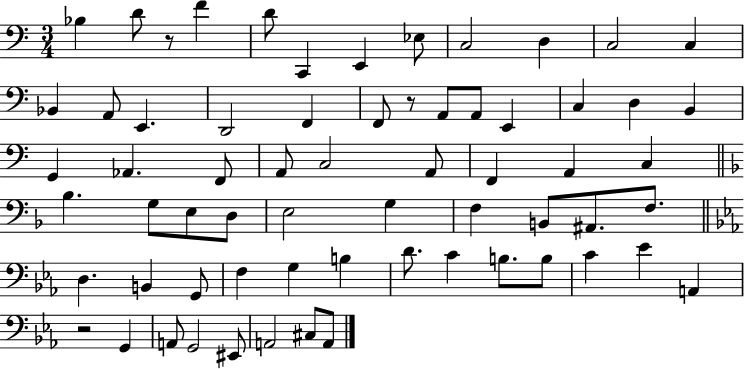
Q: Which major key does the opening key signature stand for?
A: C major